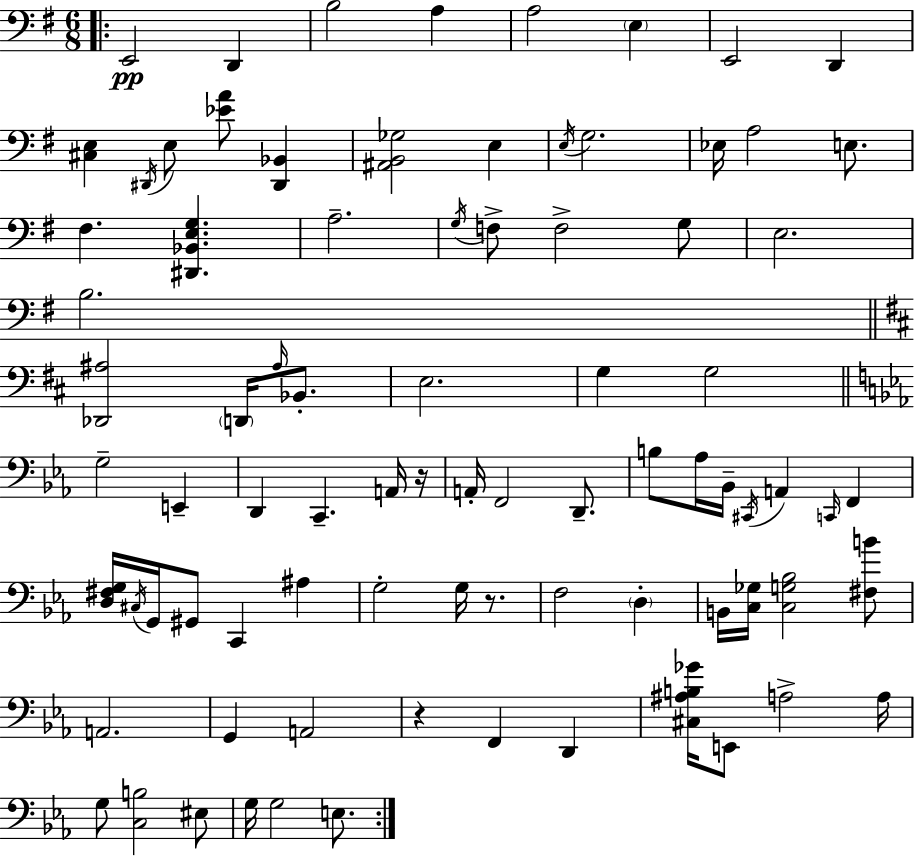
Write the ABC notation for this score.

X:1
T:
M:6/8
L:1/8
K:Em clef=bass
|: !pp!E,,4 D,,2 | B,4 A,2 | A,4 E,2 | E,,4 D,,2 |
[^C,E,]2 {/^D,,/2} E, [_EA] [^D,,_B,,]2 | [^A,,B,,_G,]4 E,2 | {/E,/2} G,6 | _E,/2 A,4 =E,3/2 |
F,3 [^D,,_B,,E,G,]3 | !tenuto!A,6 | {/G,/2} !accent!=F, !accent!=F,4 G, | E,6 |
B,6 ||
K:D clef=bass
[_D,,^A,]4 =D,,/2 {^A,/2} ._B,,3/2 | E,6 | G,2 G,4 ||
K:Eb clef=bass
!tenuto!G,4 !tenuto!=E,,2 | D,,2 !tenuto!C,,3 =A,,/2 z/2 | .=A,,/2 F,,4 !tenuto!D,,3/2 | =B, A,/2 !tenuto!_B,,/2 {/^C,,/2} =A,,2 {=C,,/2} F,,2 |
[D,^F,G,]/2 {/^C,/2} G,,/2 ^G,, =C,,2 ^A,2 | .G,4 G,/2 z3/2 | F,4 .D,2 | =B,,/2 [C,_G,]/2 [C,=G,_B,]4 [^F,=B] |
=A,,6 | G,,2 =A,,4 | z2 F,,2 D,,2 | [^C,^A,=B,_G]/2 =E,, !accent!=A,4 =A,/2 |
G, [C,=B,]4 ^E, | G,/2 G,4 =E,3/2 :|